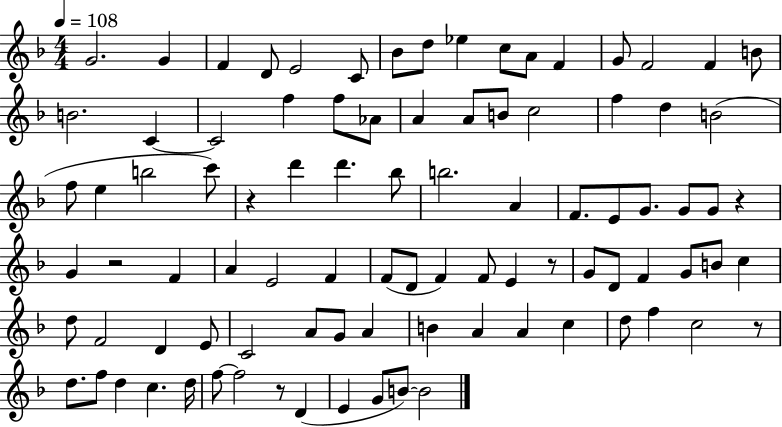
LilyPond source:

{
  \clef treble
  \numericTimeSignature
  \time 4/4
  \key f \major
  \tempo 4 = 108
  g'2. g'4 | f'4 d'8 e'2 c'8 | bes'8 d''8 ees''4 c''8 a'8 f'4 | g'8 f'2 f'4 b'8 | \break b'2. c'4~ | c'2 f''4 f''8 aes'8 | a'4 a'8 b'8 c''2 | f''4 d''4 b'2( | \break f''8 e''4 b''2 c'''8) | r4 d'''4 d'''4. bes''8 | b''2. a'4 | f'8. e'8 g'8. g'8 g'8 r4 | \break g'4 r2 f'4 | a'4 e'2 f'4 | f'8( d'8 f'4) f'8 e'4 r8 | g'8 d'8 f'4 g'8 b'8 c''4 | \break d''8 f'2 d'4 e'8 | c'2 a'8 g'8 a'4 | b'4 a'4 a'4 c''4 | d''8 f''4 c''2 r8 | \break d''8. f''8 d''4 c''4. d''16 | f''8~ f''2 r8 d'4( | e'4 g'8 b'8~) b'2 | \bar "|."
}